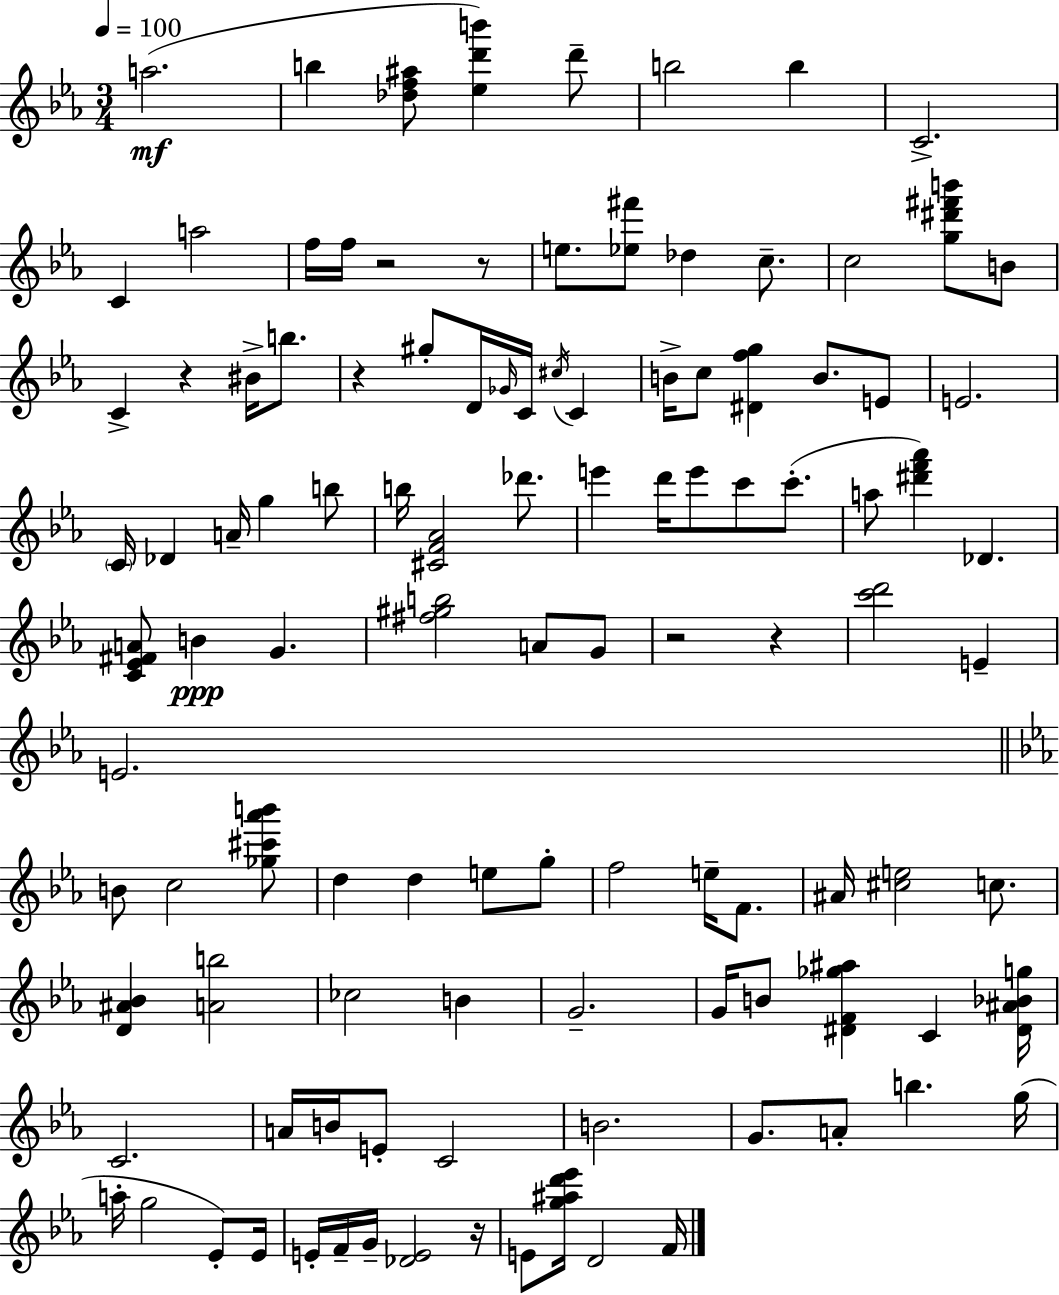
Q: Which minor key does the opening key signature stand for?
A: C minor